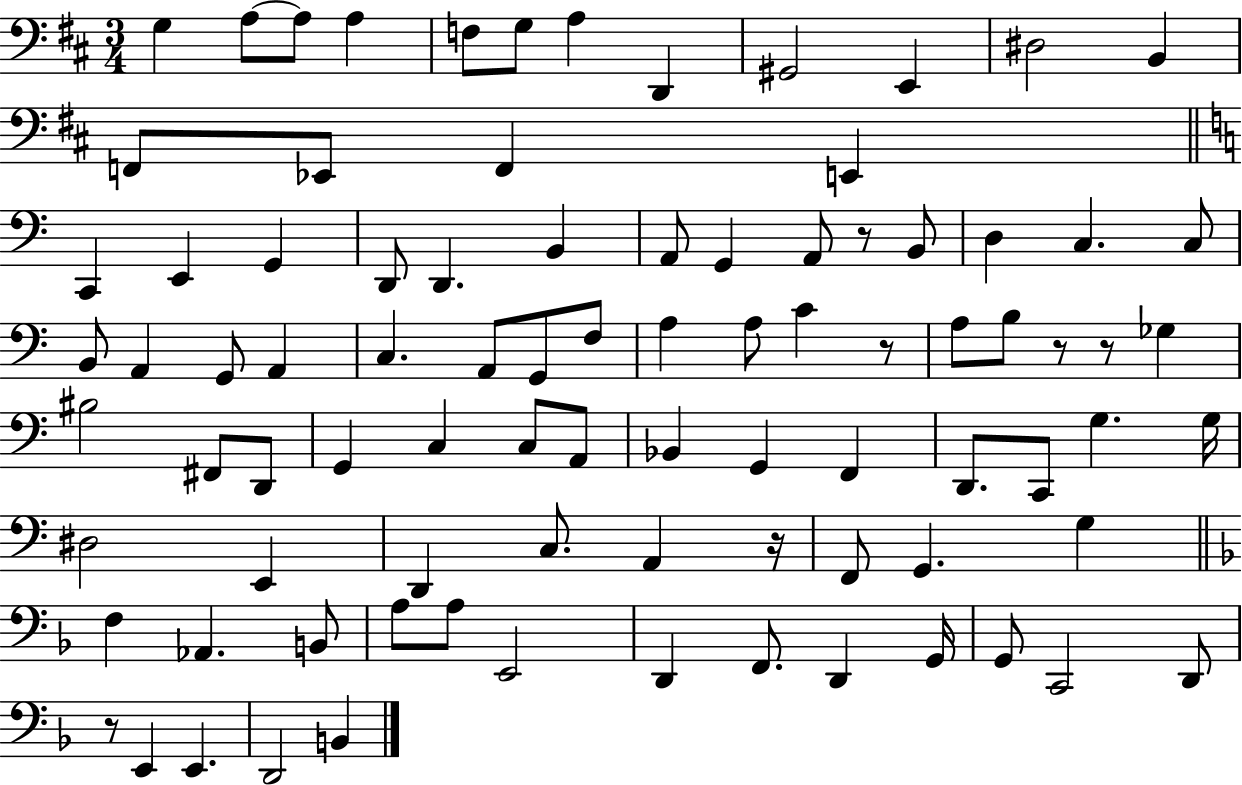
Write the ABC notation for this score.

X:1
T:
M:3/4
L:1/8
K:D clef=bass
G,2 A,- A, A,2 | =F, G, A,2 D,,2 | ^G,,4 E,,2 | ^D,4 B,,2 |
=F,, _E,, =F,,2 =E,,2 ||
K:C clef=bass
C,,2 E,,2 G,,2 | D,, D,,3 B,,2 | A,, G,,2 A,, z B,, | D,2 C,3 C, |
B,, A,,2 G,, A,,2 | C,3 A,, G,, F, | A,2 A, C2 z | A, B, z z _G,2 |
^B,4 ^F,, D,, | G,,2 C,2 C, A,, | _B,,2 G,,2 F,,2 | D,,3/2 C,, G,3 G,/2 |
^D,4 E,,2 | D,,2 C,3/2 A,,2 z/2 | F,, G,,3 G,2 ||
K:Dm clef=bass
F,2 _A,,3 =B,, | A, A, E,,4 | D,,2 F,,3/2 D,,2 G,,/2 | G,, C,,4 D,, |
z E,,2 E,,3 | D,,4 =B,,2 |]